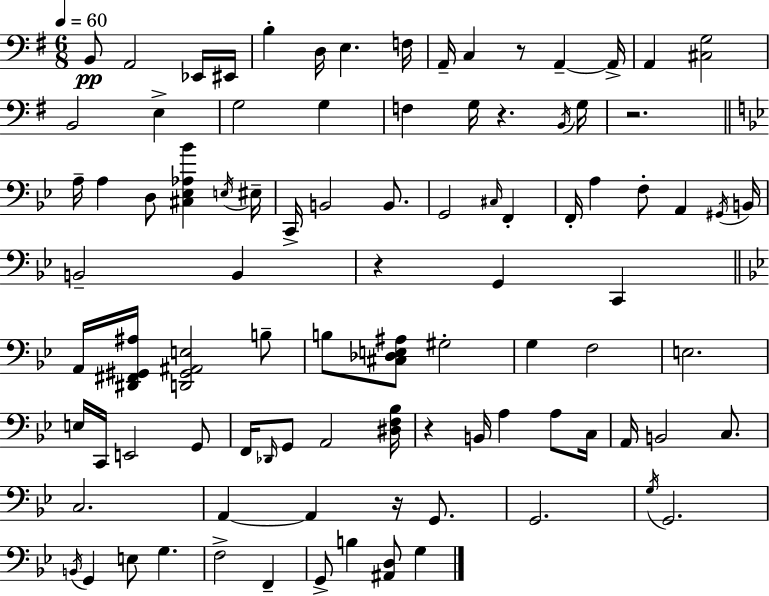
B2/e A2/h Eb2/s E#2/s B3/q D3/s E3/q. F3/s A2/s C3/q R/e A2/q A2/s A2/q [C#3,G3]/h B2/h E3/q G3/h G3/q F3/q G3/s R/q. {B2/s} G3/s R/h. A3/s A3/q D3/e [C#3,Eb3,Ab3,Bb4]/q {E3/s} E#3/s C2/s B2/h B2/e. G2/h {C#3/s} F2/q F2/s A3/q F3/e A2/q {G#2/s} B2/s B2/h B2/q R/q G2/q C2/q A2/s [D#2,F#2,G#2,A#3]/s [D2,G#2,A#2,E3]/h B3/e B3/e [C#3,Db3,E3,A#3]/e G#3/h G3/q F3/h E3/h. E3/s C2/s E2/h G2/e F2/s {Db2/s} G2/e A2/h [D#3,F3,Bb3]/s R/q B2/s A3/q A3/e C3/s A2/s B2/h C3/e. C3/h. A2/q A2/q R/s G2/e. G2/h. {G3/s} G2/h. {B2/s} G2/q E3/e G3/q. F3/h F2/q G2/e B3/q [A#2,D3]/e G3/q